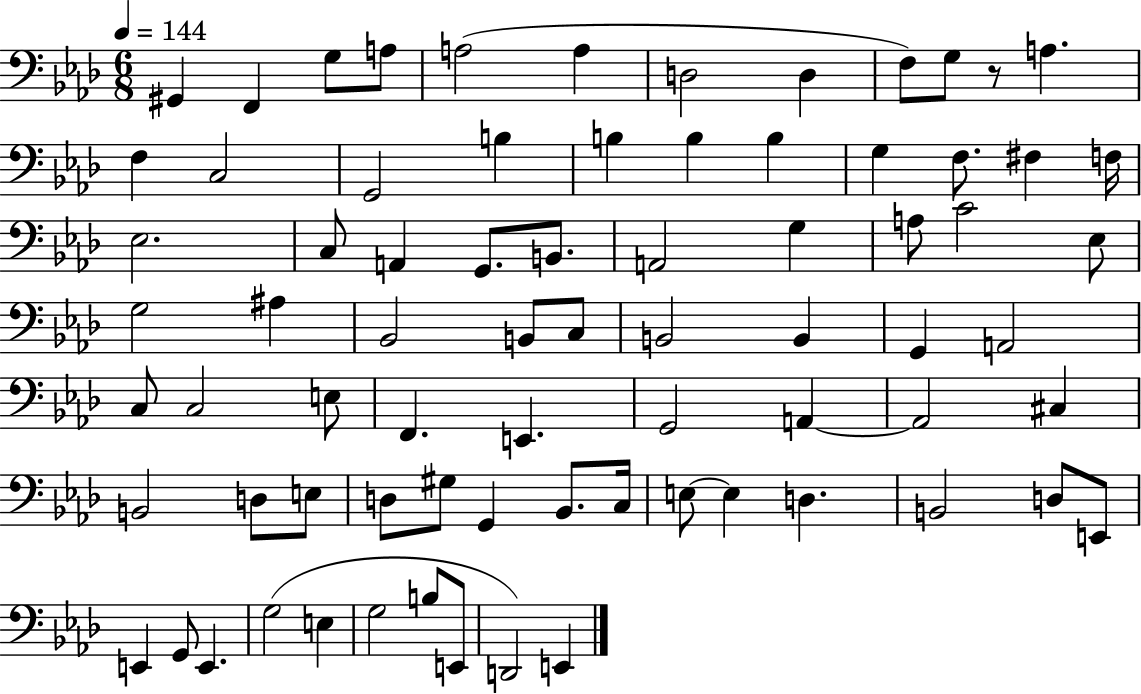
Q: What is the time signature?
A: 6/8